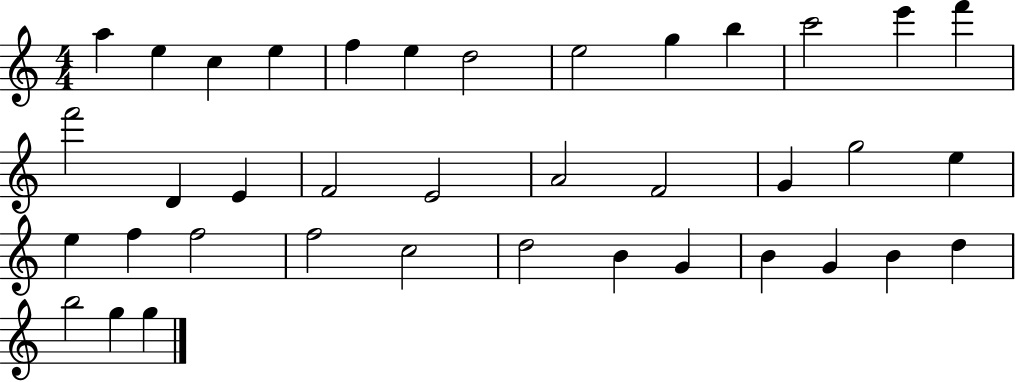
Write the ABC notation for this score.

X:1
T:
M:4/4
L:1/8
K:C
a2 e2 c2 e2 | f2 e2 d4 | e4 g2 b2 | c'4 e'2 f'2 |
f'4 D2 E2 | F4 E4 | A4 F4 | G2 g4 e2 |
e2 f2 f4 | f4 c4 | d4 B2 G2 | B2 G2 B2 d2 |
b4 g2 g2 |]